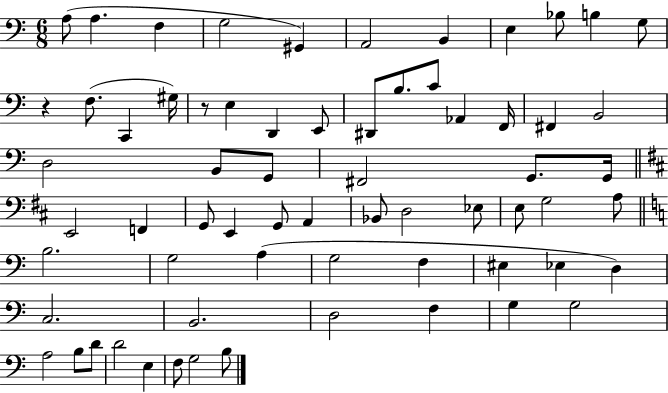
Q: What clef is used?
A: bass